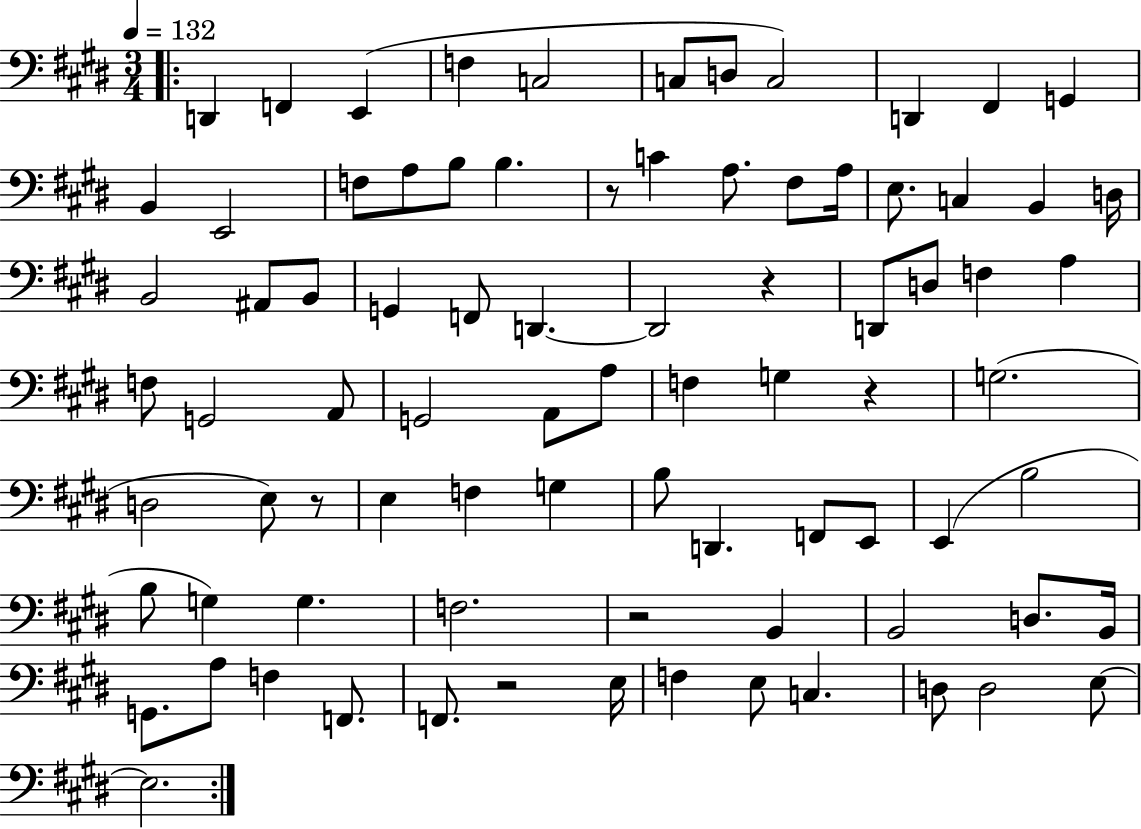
X:1
T:
M:3/4
L:1/8
Q:1/4=132
K:E clef=bass
|: =D,,2 =F,,2 (E,,2 | =F,2 =C,4 | =C, =D, =C,4) | =D,,2 F,,2 =G,,2 |
B,,2 E,,4 | =F, A, B, B,3 | z =C2 A,3/2 F, A,/2 | E,3/2 =C,2 B,,2 =D,/2 |
B,,4 ^A,, B,, | =G,,2 =F,, =D,,3- | =D,,4 z2 | =D,, =D, =F,2 A,2 |
=F, =G,,4 A,, | =G,,4 A,, A, | =F,2 =G,2 z2 | (=G,6 |
=D,4 E,) z | E,2 =F,2 =G,2 | B, =D,,3 =F,, E,, | (E,,2 B,4 |
B, =G,2) =G,3 | =F,6 | z4 B,,2 | B,,4 =D,3/2 B,,/2 |
=G,,3/2 A, =F,2 =F,,3/2 | =F,,3/2 z4 E,/2 | =F,2 E, =C,3 | =D, =D,4 E,- |
E,6 :|